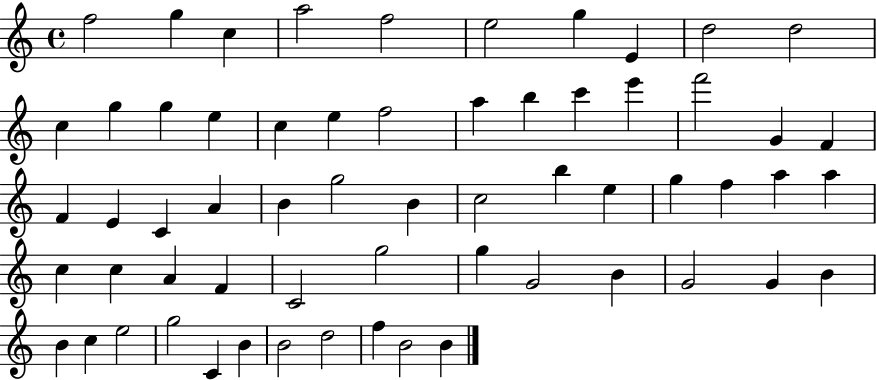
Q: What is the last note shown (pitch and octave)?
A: B4